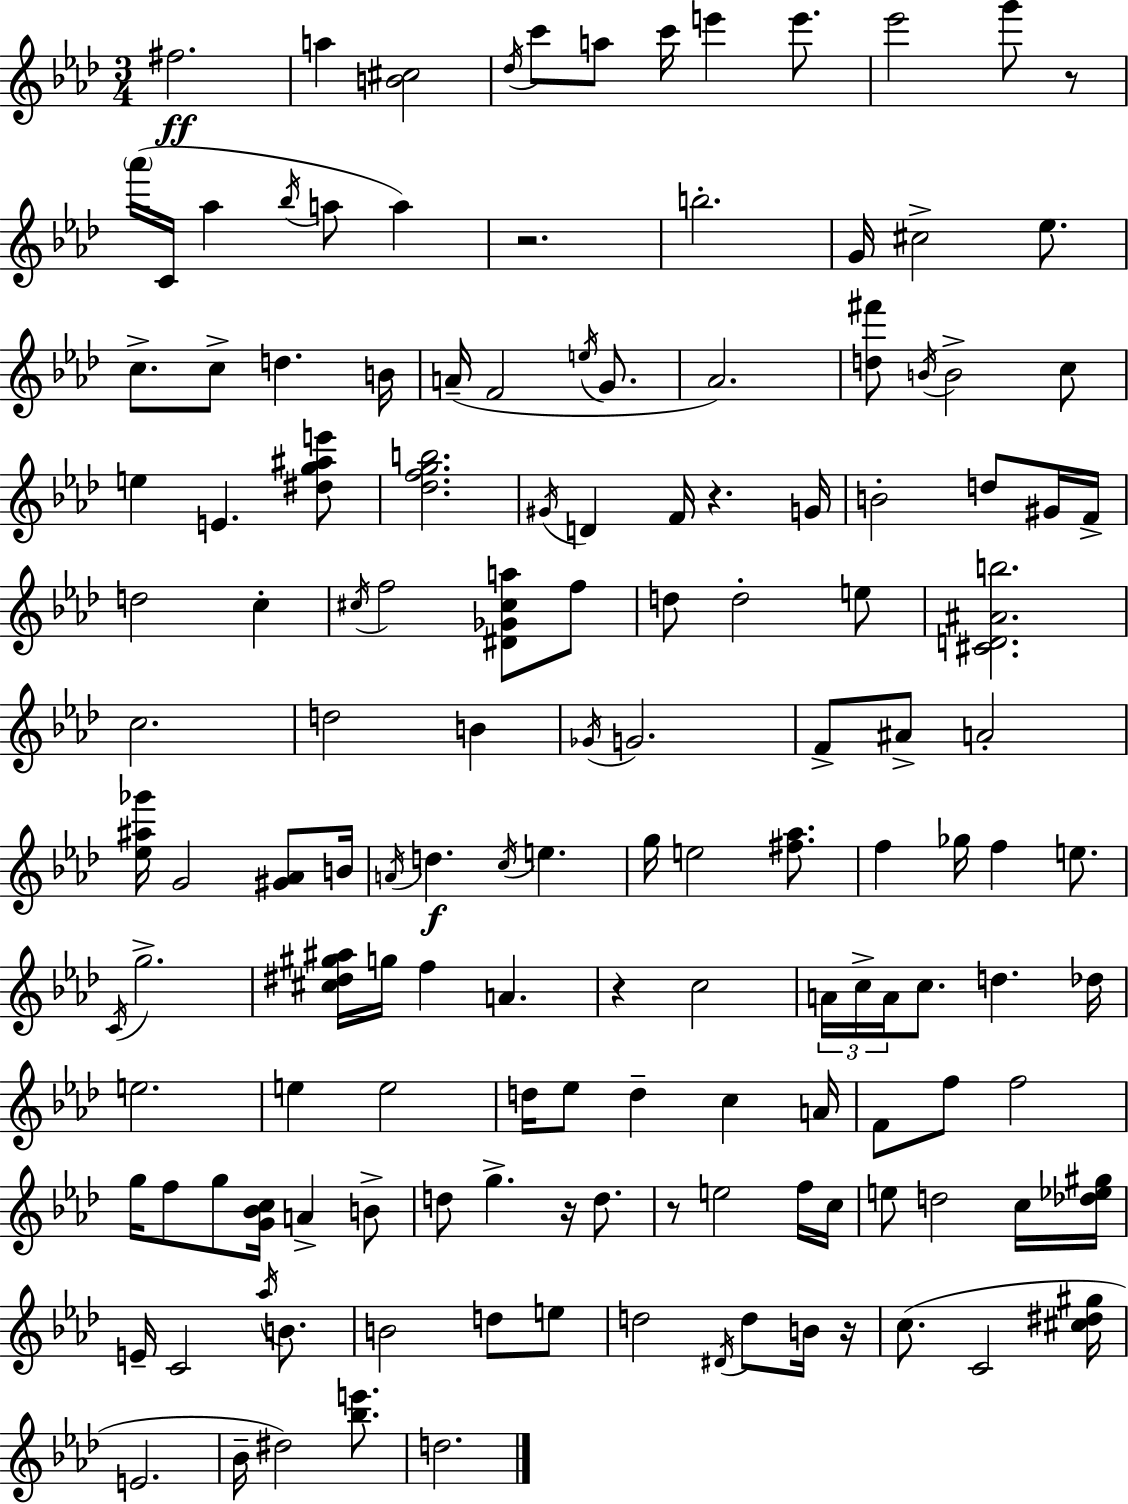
{
  \clef treble
  \numericTimeSignature
  \time 3/4
  \key f \minor
  fis''2.\ff | a''4 <b' cis''>2 | \acciaccatura { des''16 } c'''8 a''8 c'''16 e'''4 e'''8. | ees'''2 g'''8 r8 | \break \parenthesize aes'''16( c'16 aes''4 \acciaccatura { bes''16 } a''8 a''4) | r2. | b''2.-. | g'16 cis''2-> ees''8. | \break c''8.-> c''8-> d''4. b'16 | a'16--( f'2 \acciaccatura { e''16 } g'8. | aes'2.) | <d'' fis'''>8 \acciaccatura { b'16 } b'2-> c''8 | \break e''4 e'4. <dis'' g'' ais'' e'''>8 | <des'' f'' g'' b''>2. | \acciaccatura { gis'16 } d'4 f'16 r4. g'16 | b'2-. d''8 gis'16 f'16-> | \break d''2 c''4-. | \acciaccatura { cis''16 } f''2 <dis' ges' cis'' a''>8 f''8 | d''8 d''2-. e''8 | <cis' d' ais' b''>2. | \break c''2. | d''2 b'4 | \acciaccatura { ges'16 } g'2. | f'8-> ais'8-> a'2-. | \break <ees'' ais'' ges'''>16 g'2 <gis' aes'>8 b'16 | \acciaccatura { a'16 } d''4.\f \acciaccatura { c''16 } e''4. | g''16 e''2 <fis'' aes''>8. | f''4 ges''16 f''4 e''8. | \break \acciaccatura { c'16 } g''2.-> | <cis'' dis'' gis'' ais''>16 g''16 f''4 a'4. | r4 c''2 | \tuplet 3/2 { a'16 c''16-> a'16 } c''8. d''4. des''16 | \break e''2. | e''4 e''2 | d''16 ees''8 d''4-- c''4 a'16 | f'8 f''8 f''2 | \break g''16 f''8 g''8 <g' bes' c''>16 a'4-> b'8-> | d''8 g''4.-> r16 d''8. | r8 e''2 f''16 c''16 | e''8 d''2 c''16 <des'' ees'' gis''>16 | \break e'16-- c'2 \acciaccatura { aes''16 } b'8. | b'2 d''8 e''8 | d''2 \acciaccatura { dis'16 } d''8 b'16 r16 | c''8.( c'2 <cis'' dis'' gis''>16 | \break e'2. | bes'16-- dis''2) <bes'' e'''>8. | d''2. | \bar "|."
}